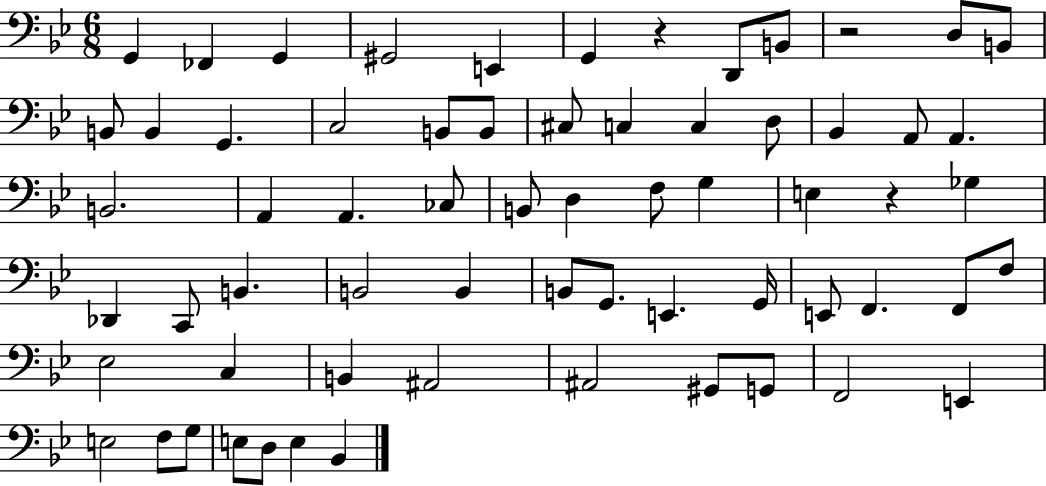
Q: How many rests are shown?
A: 3